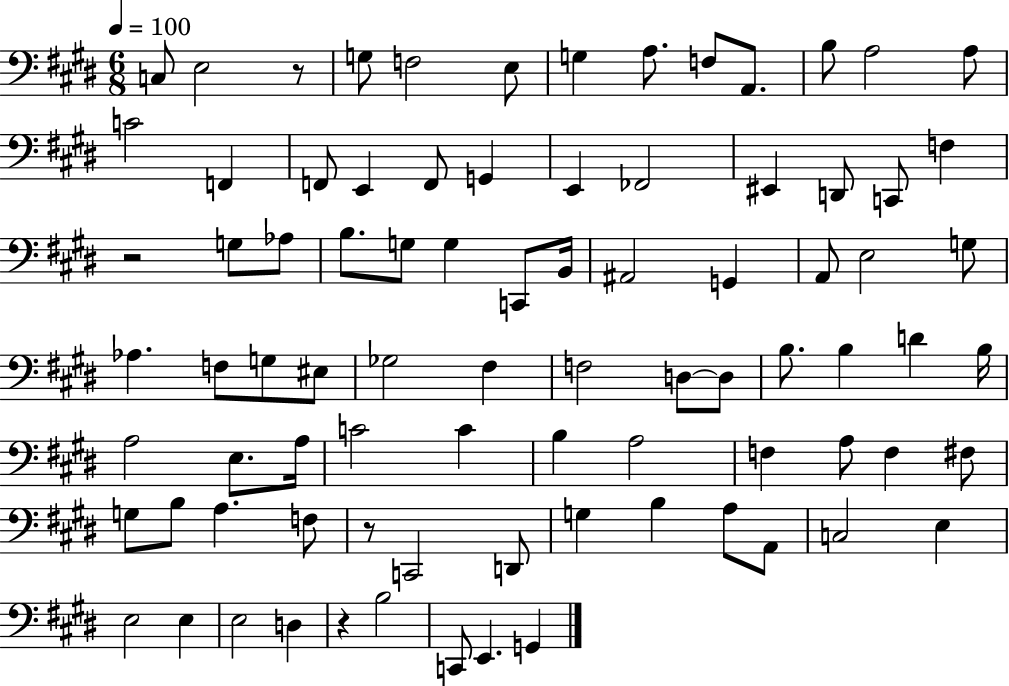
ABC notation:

X:1
T:
M:6/8
L:1/8
Q:1/4=100
K:E clef=bass
=C, E,4 z | =G, =F,4 E, | =G,2 A,3/2 =F, A,,3/2 | B, A,4 A, |
=C4 =F,,2 | =F,, E,,2 =F,, =G,,2 | E,,2 _F,,4 | ^E,,2 =D,, =C,, =F,2 |
z4 =G, _A, | B,3/2 =G, =G,2 =C,, B,,/2 | ^A,,4 =G,,2 | A,, E,4 =G, |
_A,3 =F, =G, ^E, | _G,4 F,2 | =F,4 =D,- =D, | B,3/2 B,2 =D2 B,/2 |
A,4 E,3/2 A,/2 | =C4 =C2 | B,2 A,4 | =F,2 A, =F,2 ^F, |
=G, B, A,3 =F, | z =C,,4 =D,, | =G,2 B,2 A, A,, | =C,4 E,2 |
E,4 E,2 | E,4 =D,2 | z2 B,4 | =C,, E,,3 =G,,2 |]